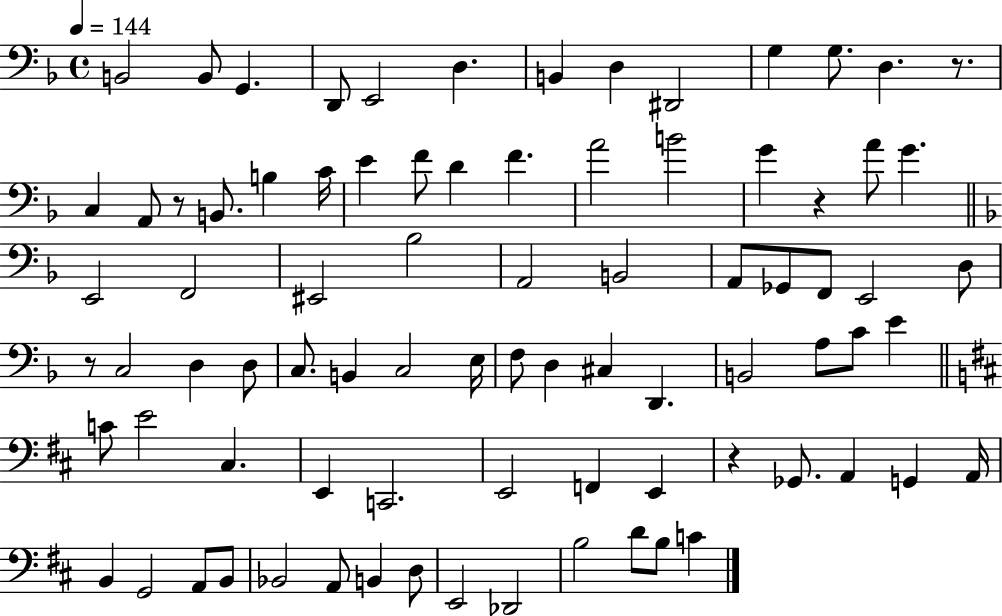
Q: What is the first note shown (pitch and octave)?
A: B2